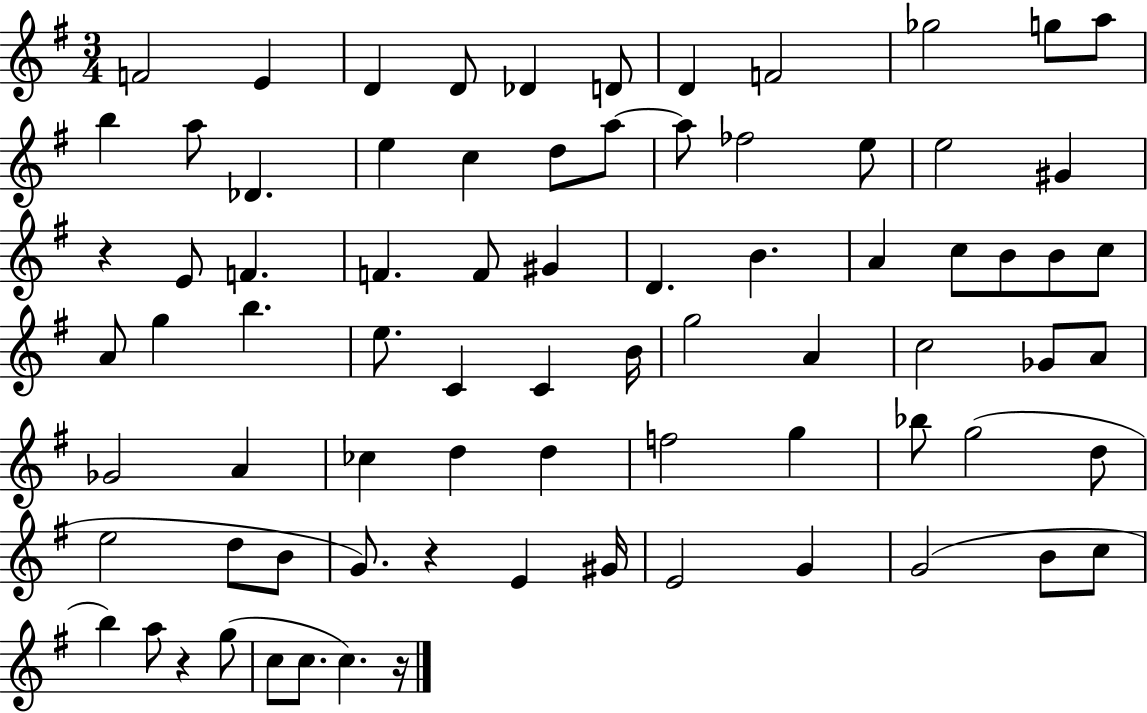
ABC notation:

X:1
T:
M:3/4
L:1/8
K:G
=F4 E2 | D2 D _D2 =D | D2 =F4 | _g4 =g a |
b2 a _D3 | e2 c2 d a- | a _f4 e | e4 ^G2 |
z2 E =F3 | =F3 =F ^G2 | D3 B3 | A2 c B B c |
A g2 b3 | e3/2 C2 C2 B/2 | g4 A2 | c4 _G A |
_G4 A2 | _c2 d2 d2 | =f4 g2 | _b (g4 d |
e4 d B | G3/2) z2 E2 ^G/2 | E4 G2 | (G4 B c |
b2) a z2 (g | c c3/2 c3) z/2 |]